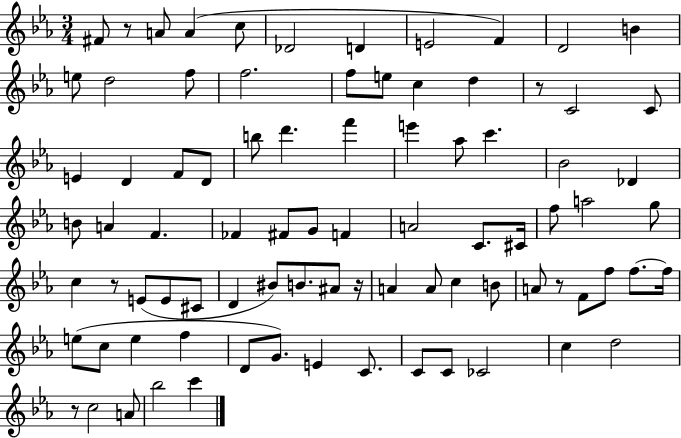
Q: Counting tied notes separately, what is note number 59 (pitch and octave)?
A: F4